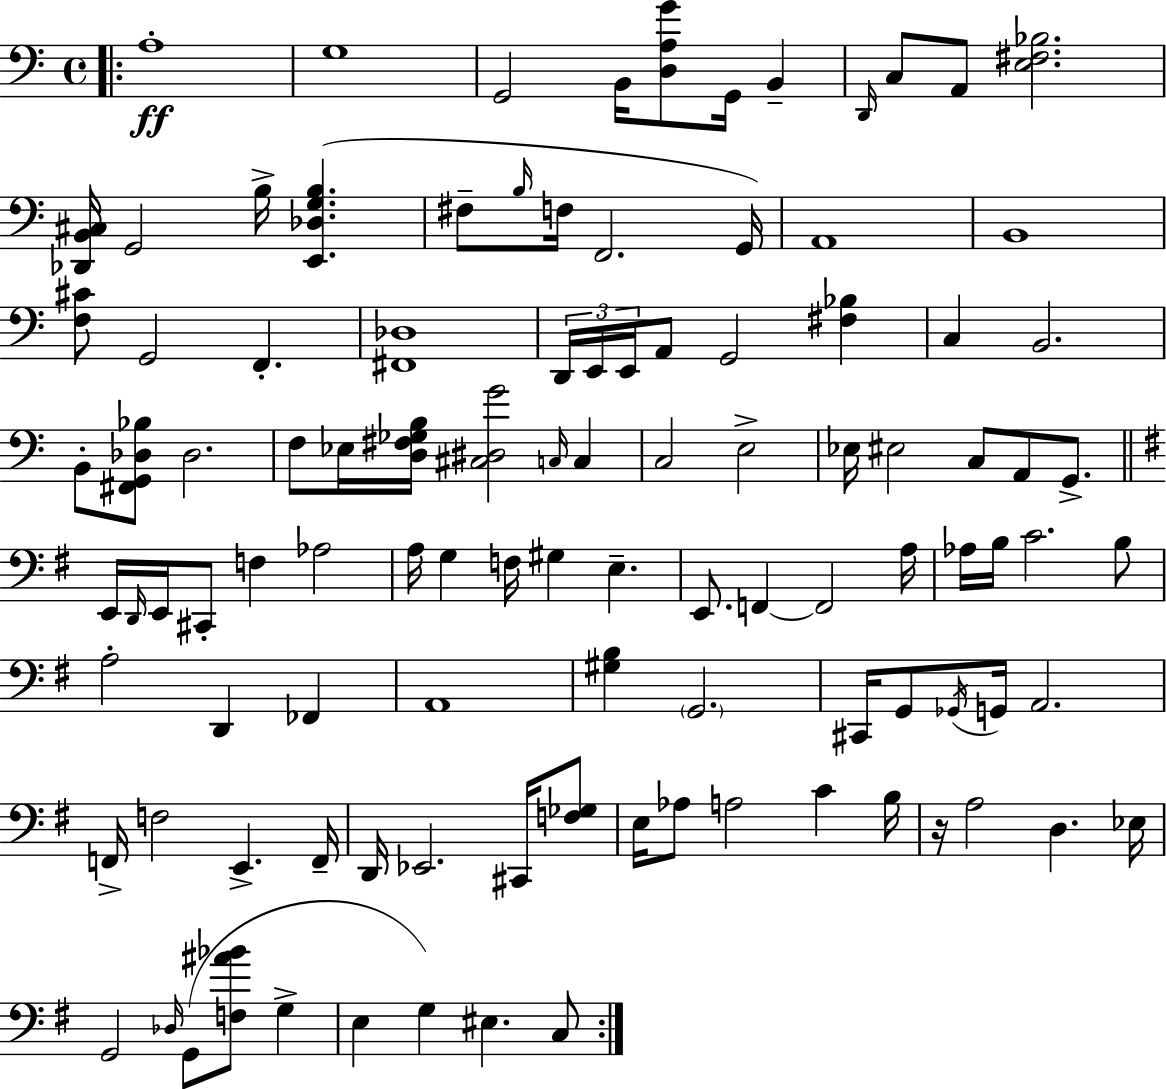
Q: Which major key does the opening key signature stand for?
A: C major